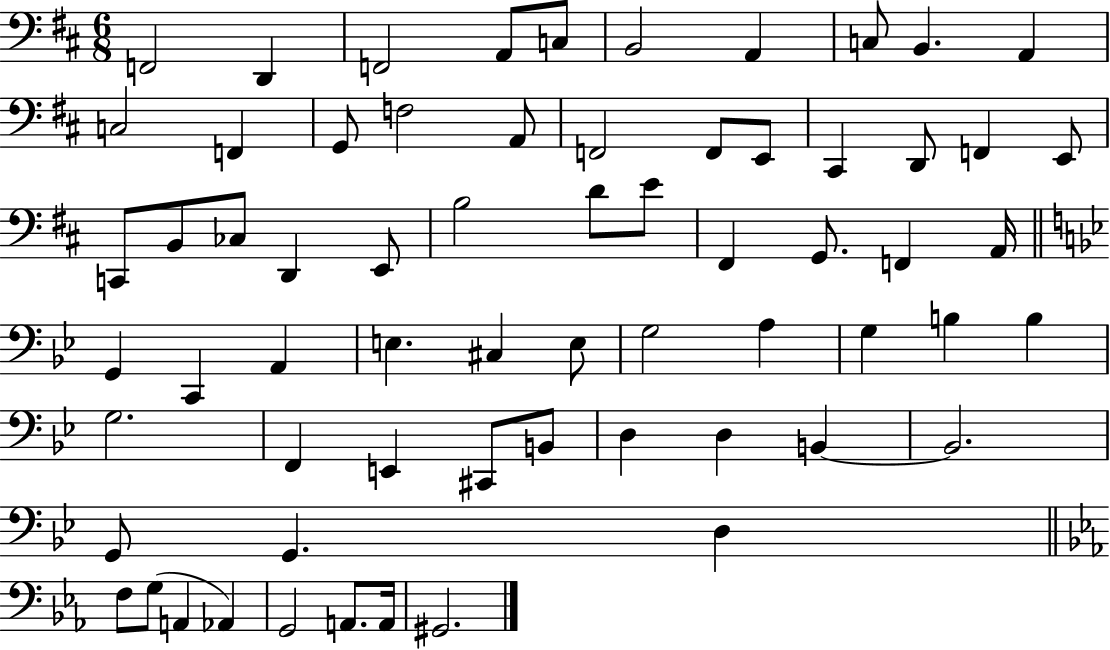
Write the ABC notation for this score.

X:1
T:
M:6/8
L:1/8
K:D clef=bass
=F,,4 D,,2 | =F,,4 A,, =C, | B,,4 A,,2 | =C, B,,3 A,,2 |
=C,4 =F,,2 | G,, =F,4 A,, | =F,,4 =F,, E,, | C,,2 D,, =F,,2 E,, |
=C,, B,, _C, D,,2 E,, | B,4 D E | F,,2 G,,3/2 =F,,2 A,,/2 ||
K:Bb clef=bass
G,,2 C,,2 A,,2 | =E,3 ^C,2 =E, | G,4 A,2 | G,2 =B,2 =B,2 |
G,6 | F,,2 =E,,2 ^C,, =B,, | D,2 D,2 =B,,2- | =B,,6 |
G,, G,,3 D,2 ||
K:Cm clef=bass
F, (G, =A,,2 _A,,2) | G,,4 =A,,3/2 =A,,/2 | ^G,,6 |]